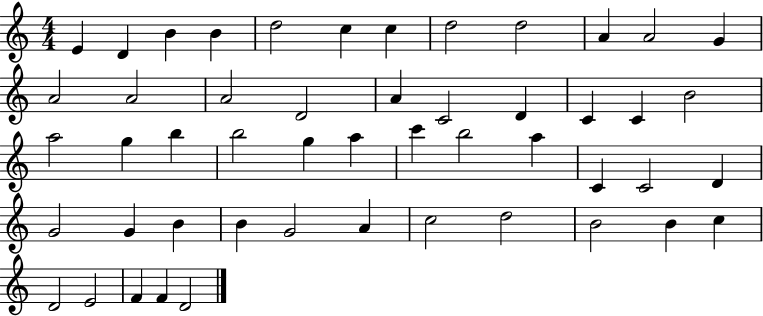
{
  \clef treble
  \numericTimeSignature
  \time 4/4
  \key c \major
  e'4 d'4 b'4 b'4 | d''2 c''4 c''4 | d''2 d''2 | a'4 a'2 g'4 | \break a'2 a'2 | a'2 d'2 | a'4 c'2 d'4 | c'4 c'4 b'2 | \break a''2 g''4 b''4 | b''2 g''4 a''4 | c'''4 b''2 a''4 | c'4 c'2 d'4 | \break g'2 g'4 b'4 | b'4 g'2 a'4 | c''2 d''2 | b'2 b'4 c''4 | \break d'2 e'2 | f'4 f'4 d'2 | \bar "|."
}